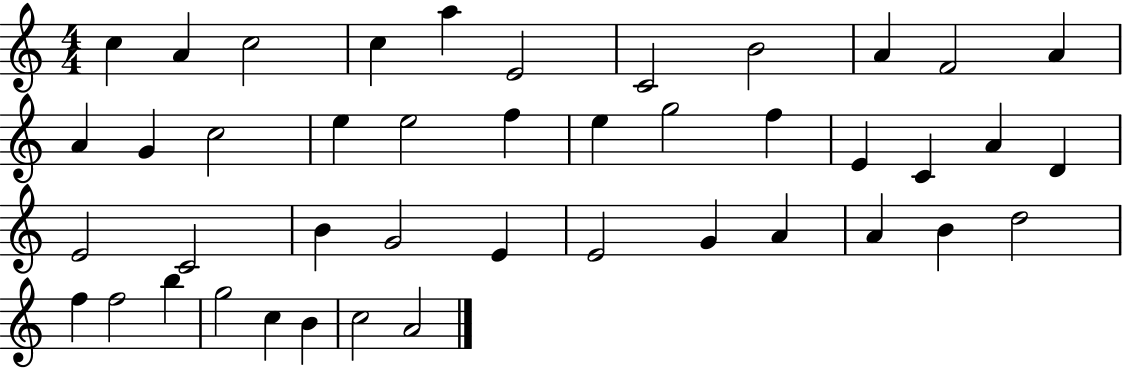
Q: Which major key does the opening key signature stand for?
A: C major